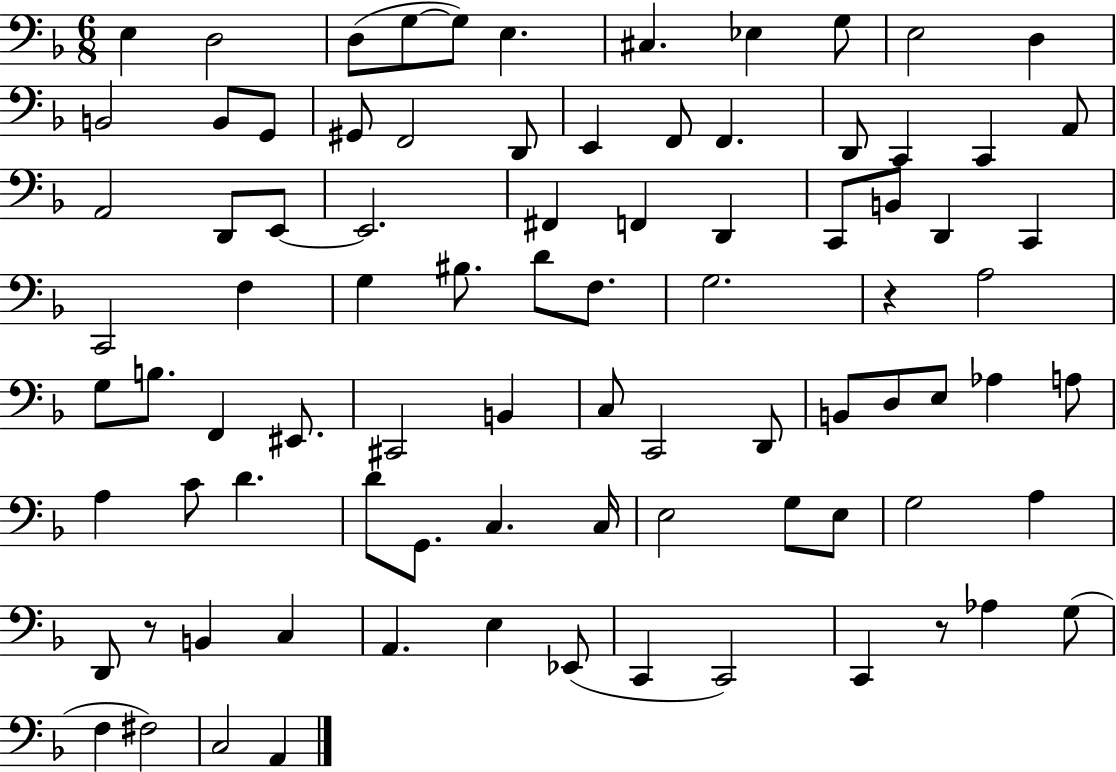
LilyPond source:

{
  \clef bass
  \numericTimeSignature
  \time 6/8
  \key f \major
  e4 d2 | d8( g8~ g8) e4. | cis4. ees4 g8 | e2 d4 | \break b,2 b,8 g,8 | gis,8 f,2 d,8 | e,4 f,8 f,4. | d,8 c,4 c,4 a,8 | \break a,2 d,8 e,8~ | e,2. | fis,4 f,4 d,4 | c,8 b,8 d,4 c,4 | \break c,2 f4 | g4 bis8. d'8 f8. | g2. | r4 a2 | \break g8 b8. f,4 eis,8. | cis,2 b,4 | c8 c,2 d,8 | b,8 d8 e8 aes4 a8 | \break a4 c'8 d'4. | d'8 g,8. c4. c16 | e2 g8 e8 | g2 a4 | \break d,8 r8 b,4 c4 | a,4. e4 ees,8( | c,4 c,2) | c,4 r8 aes4 g8( | \break f4 fis2) | c2 a,4 | \bar "|."
}